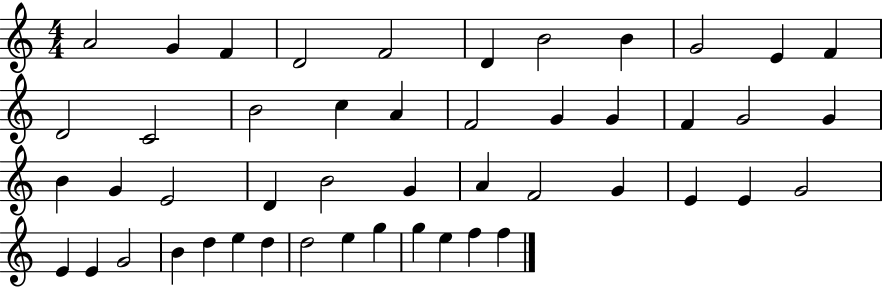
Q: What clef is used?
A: treble